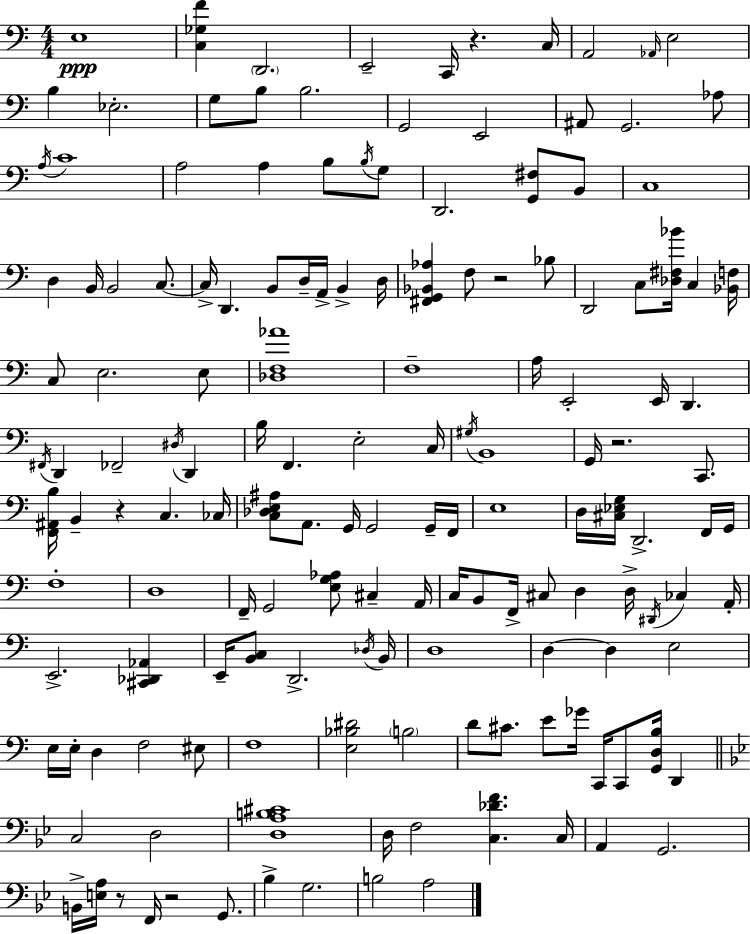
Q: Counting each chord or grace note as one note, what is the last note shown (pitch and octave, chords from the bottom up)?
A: A3